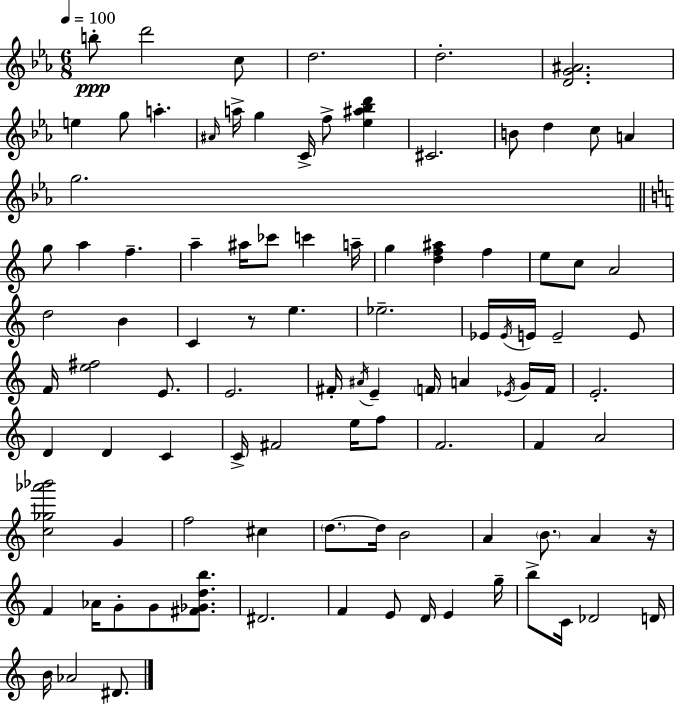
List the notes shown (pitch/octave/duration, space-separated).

B5/e D6/h C5/e D5/h. D5/h. [D4,G4,A#4]/h. E5/q G5/e A5/q. {A#4/s} A5/s G5/q C4/s F5/e [Eb5,A#5,Bb5,D6]/q C#4/h. B4/e D5/q C5/e A4/q G5/h. G5/e A5/q F5/q. A5/q A#5/s Cb6/e C6/q A5/s G5/q [D5,F5,A#5]/q F5/q E5/e C5/e A4/h D5/h B4/q C4/q R/e E5/q. Eb5/h. Eb4/s {Eb4/s} E4/s E4/h E4/e F4/s [E5,F#5]/h E4/e. E4/h. F#4/s {A#4/s} E4/q F4/s A4/q {Eb4/s} G4/s F4/s E4/h. D4/q D4/q C4/q C4/s F#4/h E5/s F5/e F4/h. F4/q A4/h [C5,Gb5,Ab6,Bb6]/h G4/q F5/h C#5/q D5/e. D5/s B4/h A4/q B4/e. A4/q R/s F4/q Ab4/s G4/e G4/e [F#4,Gb4,D5,B5]/e. D#4/h. F4/q E4/e D4/s E4/q G5/s B5/e C4/s Db4/h D4/s B4/s Ab4/h D#4/e.